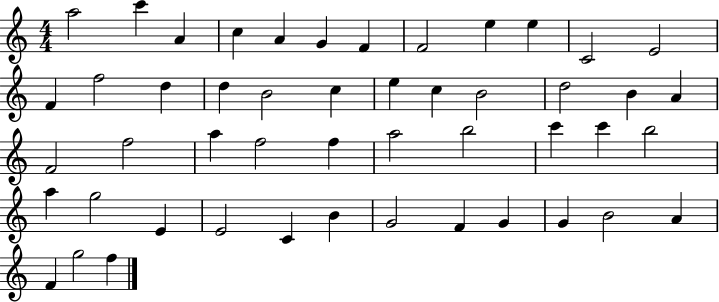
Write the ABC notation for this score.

X:1
T:
M:4/4
L:1/8
K:C
a4 c'2 A2 | c2 A2 G2 F2 | F4 e2 e2 | C4 E4 |
F2 f4 d2 | d2 B4 c2 | e2 c2 B4 | d4 B2 A2 |
F4 f4 | a2 f4 f2 | a4 b4 | c'2 c'2 b4 |
a2 g4 E2 | E4 C2 B2 | G4 F2 G2 | G2 B4 A2 |
F2 g4 f2 |]